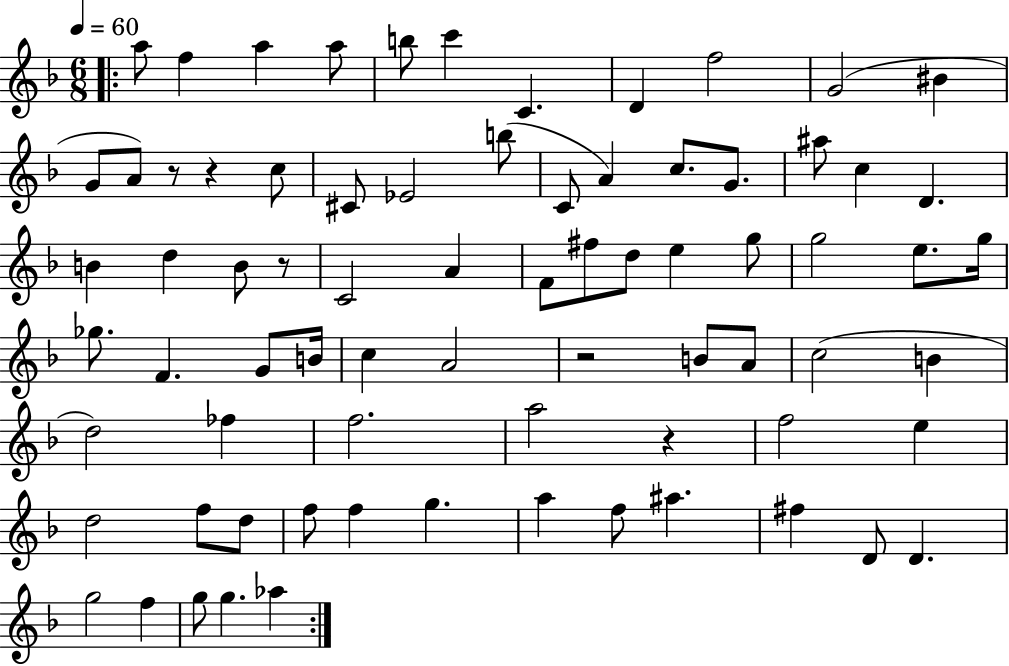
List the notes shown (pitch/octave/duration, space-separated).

A5/e F5/q A5/q A5/e B5/e C6/q C4/q. D4/q F5/h G4/h B#4/q G4/e A4/e R/e R/q C5/e C#4/e Eb4/h B5/e C4/e A4/q C5/e. G4/e. A#5/e C5/q D4/q. B4/q D5/q B4/e R/e C4/h A4/q F4/e F#5/e D5/e E5/q G5/e G5/h E5/e. G5/s Gb5/e. F4/q. G4/e B4/s C5/q A4/h R/h B4/e A4/e C5/h B4/q D5/h Fb5/q F5/h. A5/h R/q F5/h E5/q D5/h F5/e D5/e F5/e F5/q G5/q. A5/q F5/e A#5/q. F#5/q D4/e D4/q. G5/h F5/q G5/e G5/q. Ab5/q